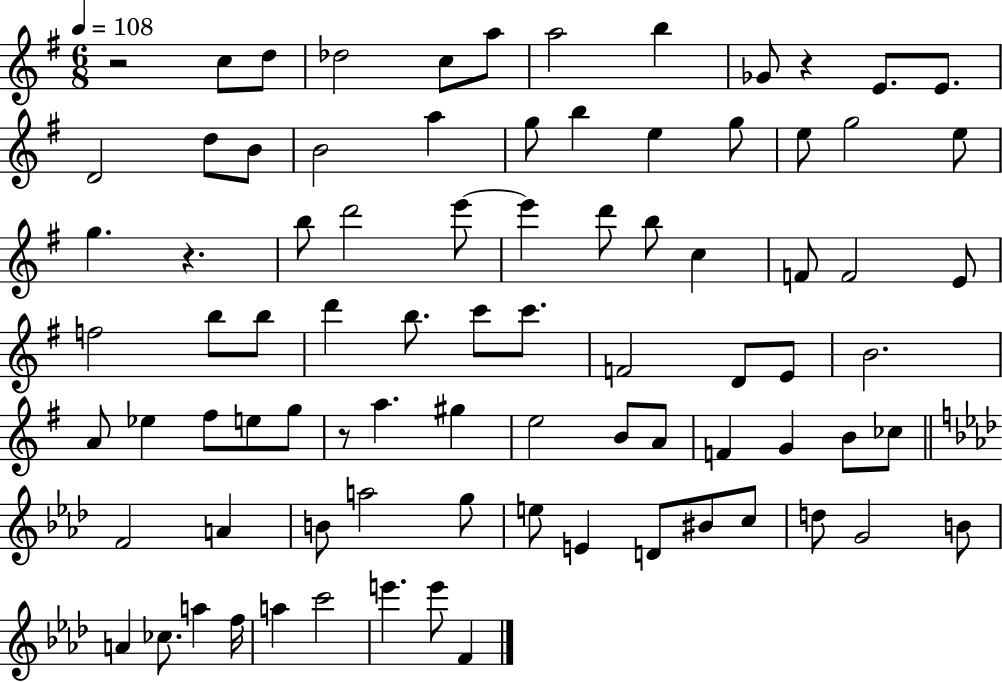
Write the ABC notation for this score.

X:1
T:
M:6/8
L:1/8
Q:1/4=108
K:G
z4 c d | _d4 c a | a4 b2 | _G z2 E3/2 E3/2 |
D4 d B | B4 a2 | g b2 e2 g | e g4 e |
g3 z3 | b d'4 e'- | e'2 d' b c2 | =F =F4 E |
=f4 b b | d'2 b3/2 c' c'3/2 | =F4 D E | B6 |
A _e2 f =e g | z a3 ^g2 | e4 B A | =F2 G2 B _c ||
K:Ab
F4 =A2 | =B =a4 g | =e =E2 =D ^B c | =d G4 =B |
=A2 _c3/2 =a2 f/2 | =a2 c'4 | =e'3 =e' F2 |]